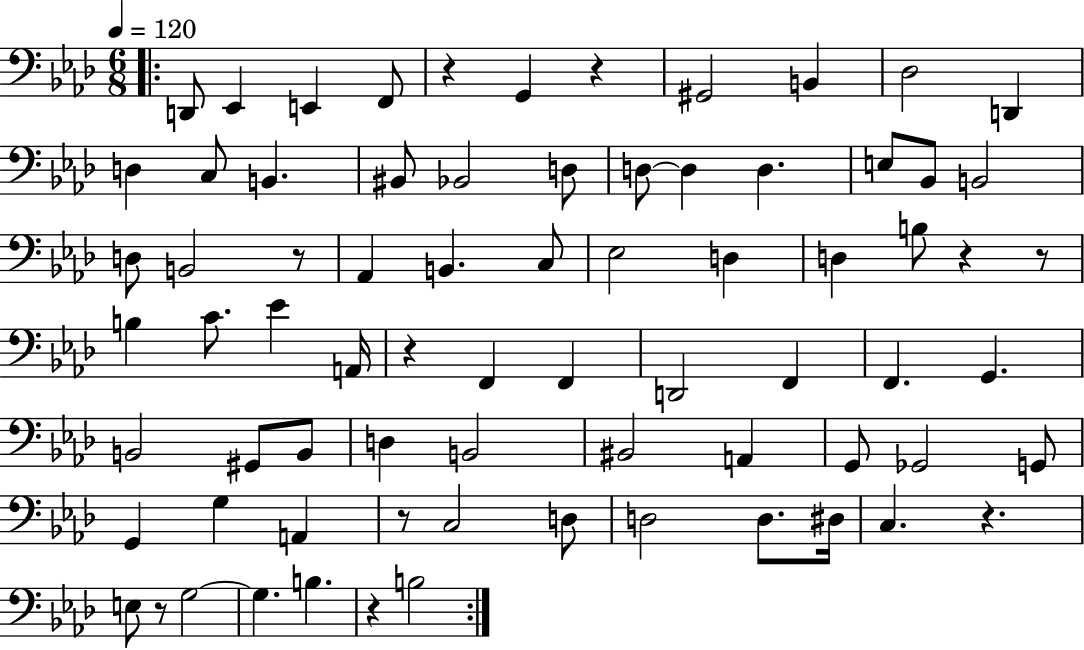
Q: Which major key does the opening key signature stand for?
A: Ab major